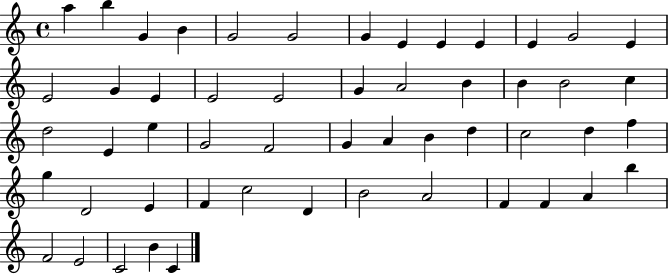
{
  \clef treble
  \time 4/4
  \defaultTimeSignature
  \key c \major
  a''4 b''4 g'4 b'4 | g'2 g'2 | g'4 e'4 e'4 e'4 | e'4 g'2 e'4 | \break e'2 g'4 e'4 | e'2 e'2 | g'4 a'2 b'4 | b'4 b'2 c''4 | \break d''2 e'4 e''4 | g'2 f'2 | g'4 a'4 b'4 d''4 | c''2 d''4 f''4 | \break g''4 d'2 e'4 | f'4 c''2 d'4 | b'2 a'2 | f'4 f'4 a'4 b''4 | \break f'2 e'2 | c'2 b'4 c'4 | \bar "|."
}